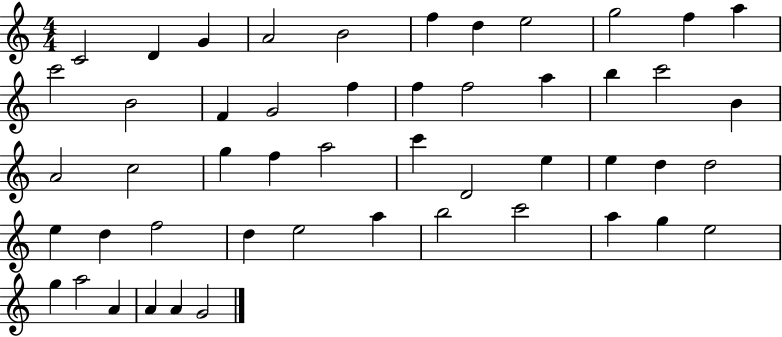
{
  \clef treble
  \numericTimeSignature
  \time 4/4
  \key c \major
  c'2 d'4 g'4 | a'2 b'2 | f''4 d''4 e''2 | g''2 f''4 a''4 | \break c'''2 b'2 | f'4 g'2 f''4 | f''4 f''2 a''4 | b''4 c'''2 b'4 | \break a'2 c''2 | g''4 f''4 a''2 | c'''4 d'2 e''4 | e''4 d''4 d''2 | \break e''4 d''4 f''2 | d''4 e''2 a''4 | b''2 c'''2 | a''4 g''4 e''2 | \break g''4 a''2 a'4 | a'4 a'4 g'2 | \bar "|."
}